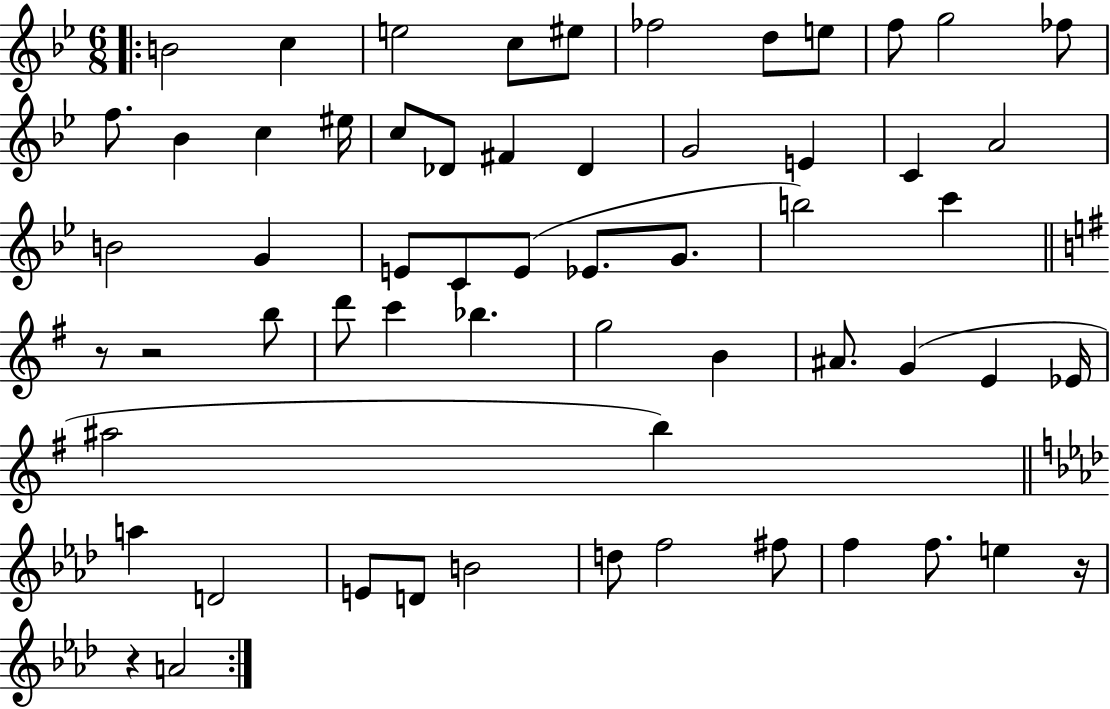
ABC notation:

X:1
T:
M:6/8
L:1/8
K:Bb
|: =B4 c2 | =e4 c ^e | _f4 d =e | f g4 _f |
f3/2 B2 c2 ^e/2 | c _D ^F2 _D2 | G4 =E2 | C2 A4 |
=B4 G2 | =E C (=E _E3/2 G3/2 | =b4) c'2 ||
K:Em
z z4 b | d' c'2 _b3 | g4 B2 | ^A3/2 (G2 E2 _E/2 |
^a4 b2) ||
K:Fm
=a2 =D4 | =E =D =B4 | =d f4 ^f | f2 f3/2 =e2 z/2 |
z2 =A4 :|